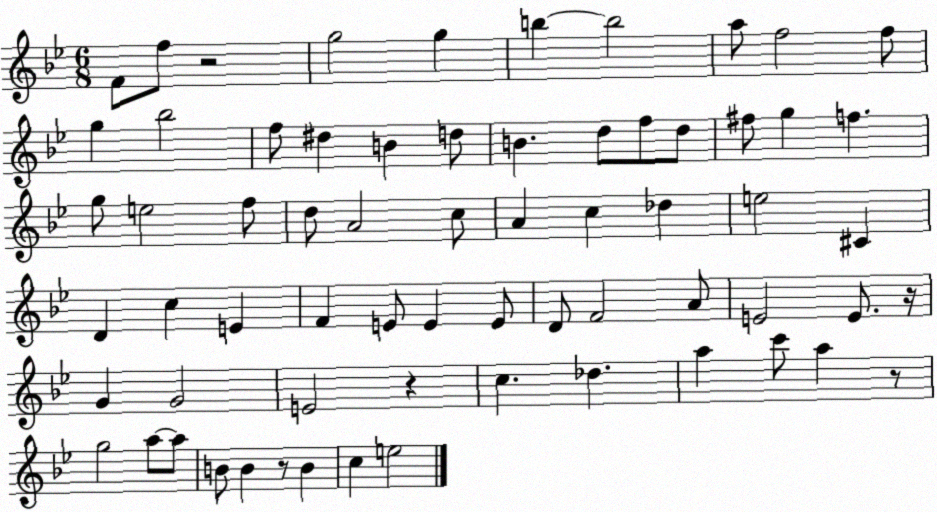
X:1
T:
M:6/8
L:1/8
K:Bb
F f z4 | g4 g2 | =b2- =b4 | a f4 f |
g2 b4 | f ^d2 =B2 =d | =B3 d f d | ^f g2 =f3 |
g =e4 f | d A4 c | A2 c2 _d2 | =e4 ^C2 |
D2 c2 =E2 | F2 =E =E2 =E | D F4 A | =E4 =E3/2 z/2 |
G2 G4 | =E4 z2 | c3 _d3 | a2 c' a2 z |
g4 a- a | =B =B2 z =B2 | c2 =e4 |]